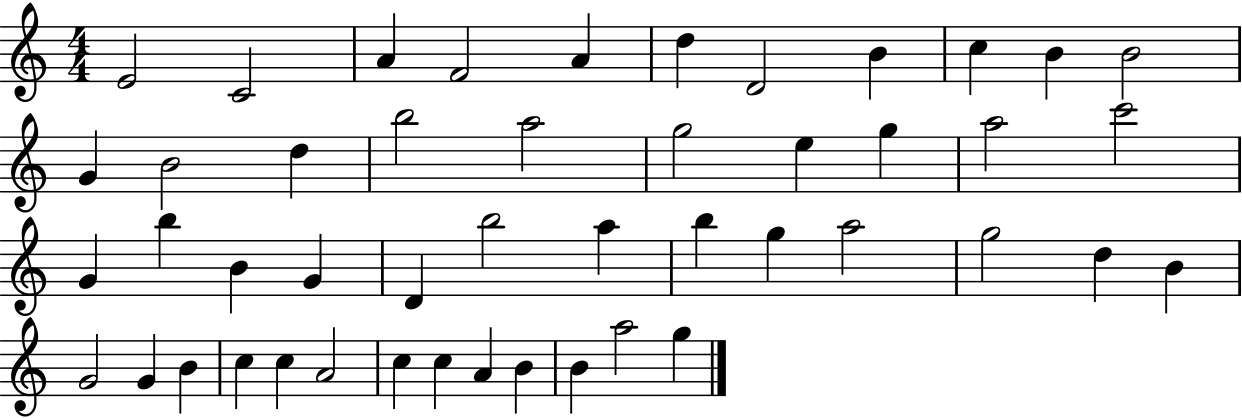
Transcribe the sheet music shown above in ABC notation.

X:1
T:
M:4/4
L:1/8
K:C
E4 C4 | A2 F4 A2 | d2 D4 B2 | c2 B2 B4 |
G2 B4 d2 | b4 a4 | g4 e2 g2 | a4 c'4 |
G2 b2 B2 G2 | D2 b4 a2 | b2 g2 a4 | g4 d2 B2 |
G4 G2 B2 | c2 c2 A4 | c2 c2 A2 B2 | B2 a4 g2 |]